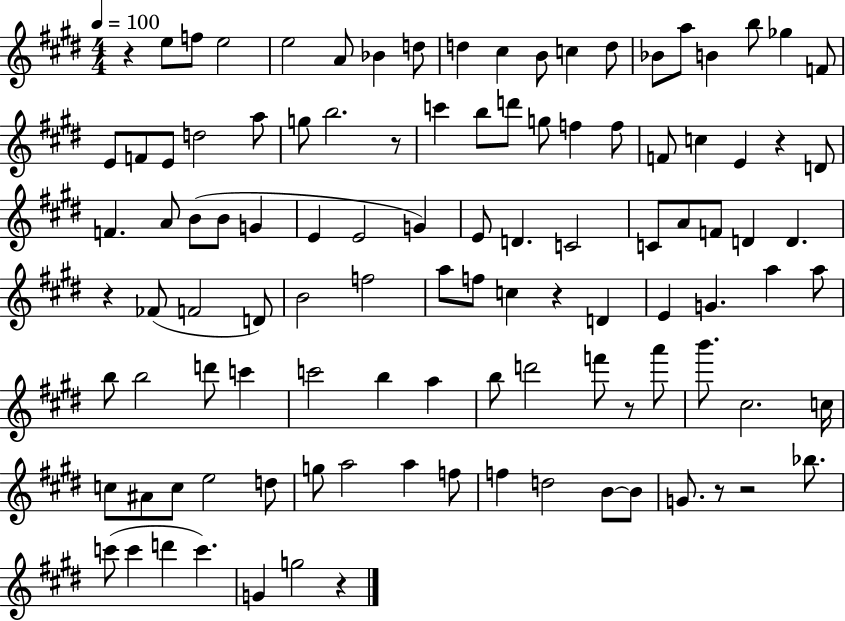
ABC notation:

X:1
T:
M:4/4
L:1/8
Q:1/4=100
K:E
z2 e =f e4 | e4 A _B2 =d | =d2 c2 B =c2 =d | _B a =B2 =b _g2 =F |
E =F E =d4 a | =g b6 z | =c'2 b =d' =g =f2 =f | =F =c2 E2 z2 =D |
=F3 A (B B =G2 | E2 E4 =G2) | E =D3 =C4 | =C A =F =D2 =D3 |
z2 (_F =F4 =D) | B4 =f4 | a =f =c2 z2 =D2 | E2 =G3 a2 a |
b b4 =d' =c'2 | =c'4 b2 a2 | b =d'4 =f' z a' | b'3/2 c6 =c/2 |
=c ^A =c e4 =d | =g a4 a2 =f | =f2 =d4 B- B | =G3/2 z z4 _b3/2 |
(=c' =c'2 =d'2 =c'3) | =G2 =g4 z2 |]